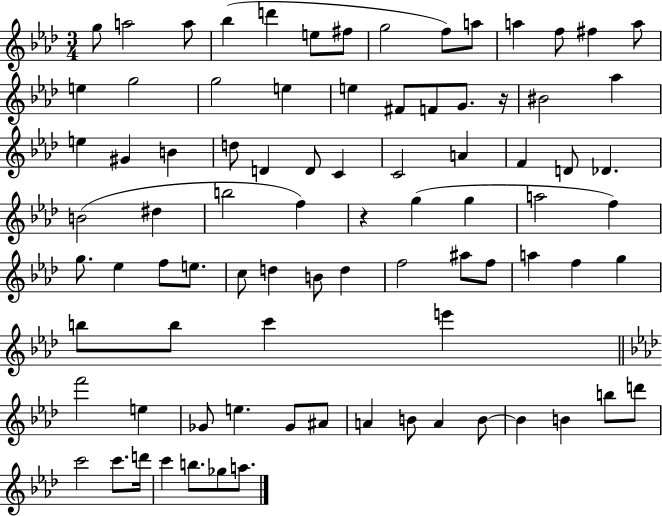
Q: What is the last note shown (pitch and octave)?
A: A5